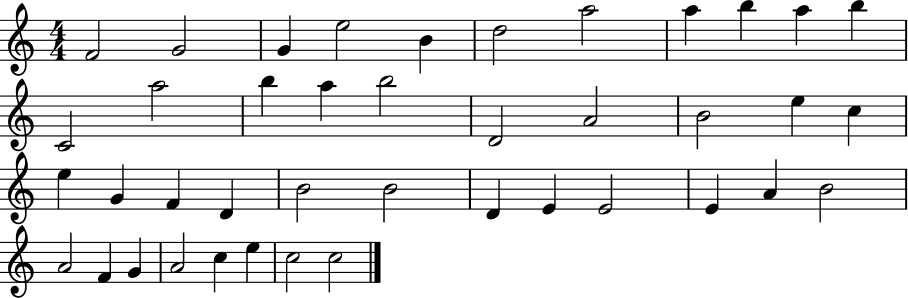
{
  \clef treble
  \numericTimeSignature
  \time 4/4
  \key c \major
  f'2 g'2 | g'4 e''2 b'4 | d''2 a''2 | a''4 b''4 a''4 b''4 | \break c'2 a''2 | b''4 a''4 b''2 | d'2 a'2 | b'2 e''4 c''4 | \break e''4 g'4 f'4 d'4 | b'2 b'2 | d'4 e'4 e'2 | e'4 a'4 b'2 | \break a'2 f'4 g'4 | a'2 c''4 e''4 | c''2 c''2 | \bar "|."
}